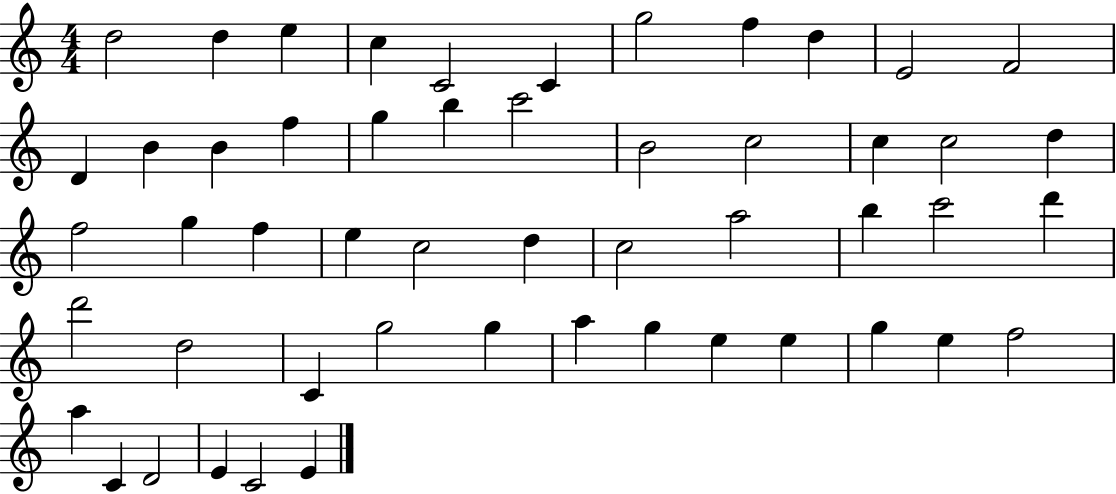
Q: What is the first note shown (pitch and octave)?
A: D5